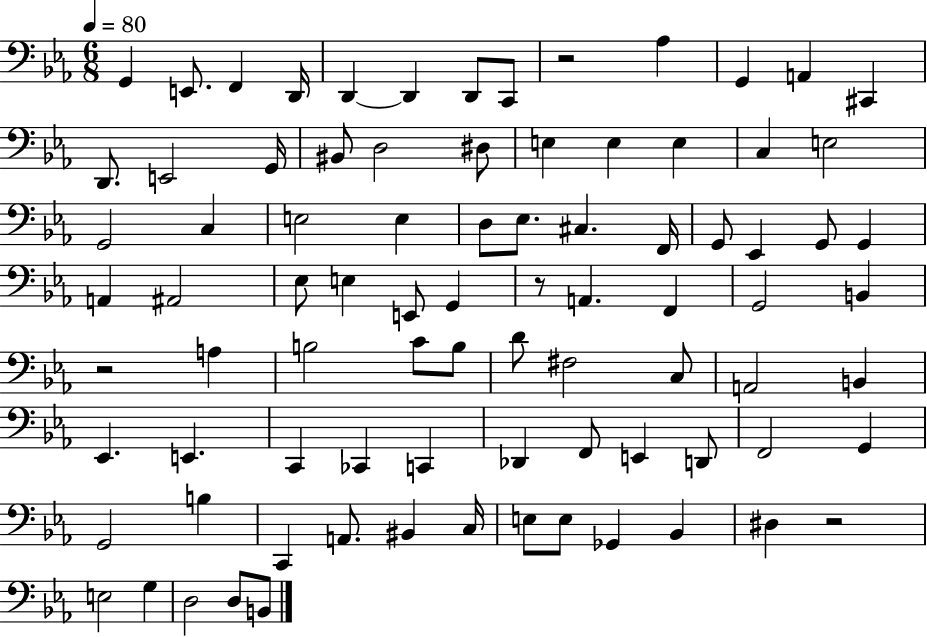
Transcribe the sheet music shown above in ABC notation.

X:1
T:
M:6/8
L:1/8
Q:1/4=80
K:Eb clef=bass
G,,2 =E,,3/2 F,,2 D,,/2 | D,,2- D,,2 D,, C,, | z4 A,2 | G,,2 =A,,2 ^C,,2 |
D,,3/2 =E,,4 G,,/2 | ^B,, D,4 ^D, | =E,2 =E,2 =E,2 | C,2 =E,4 |
G,,4 C,2 | =E,4 =E,2 | D, E,3/2 ^C,3 F,,/2 | G,, E,,2 G,, G,,2 |
=A,,2 ^A,,4 | E, =E,2 =E,, G,,2 | z =A,,3 F,,2 | G,,4 =B,,2 |
z4 =A,2 | =B,4 C =B, | D ^F,4 C, | =A,,4 =B,,2 |
E,,3 =E,,3 | C,,2 _C,,2 =C,,2 | _D,,2 F,, =E,,2 =D,, | F,,4 G,,2 |
G,,4 =B,2 | C,,2 =A,,3/2 ^B,,2 C,/2 | =E, =E, _G,,2 B,,2 | ^D,2 z4 |
=E,4 G,2 | D,4 D, =B,, |]